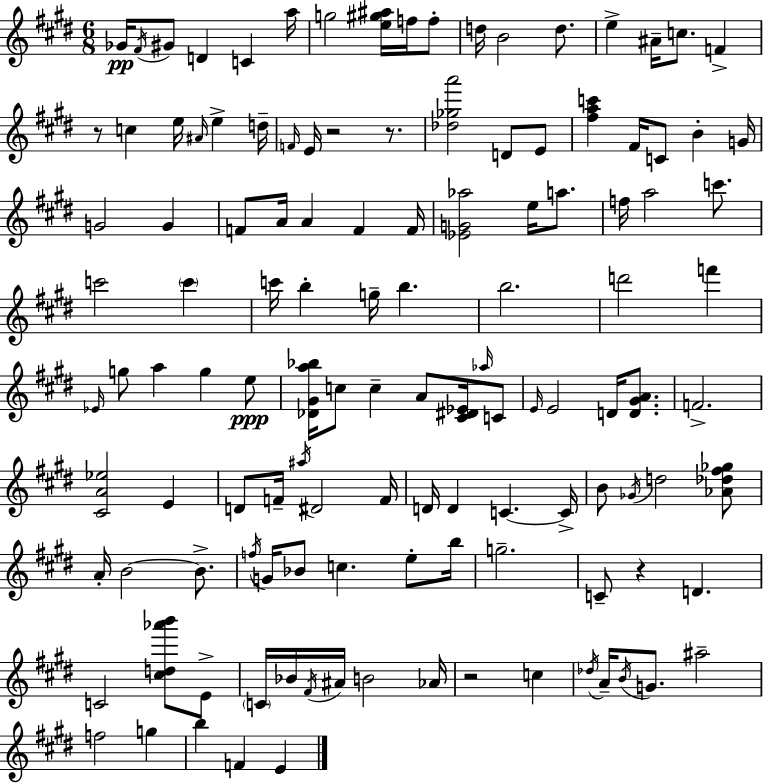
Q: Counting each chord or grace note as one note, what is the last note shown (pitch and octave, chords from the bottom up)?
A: E4